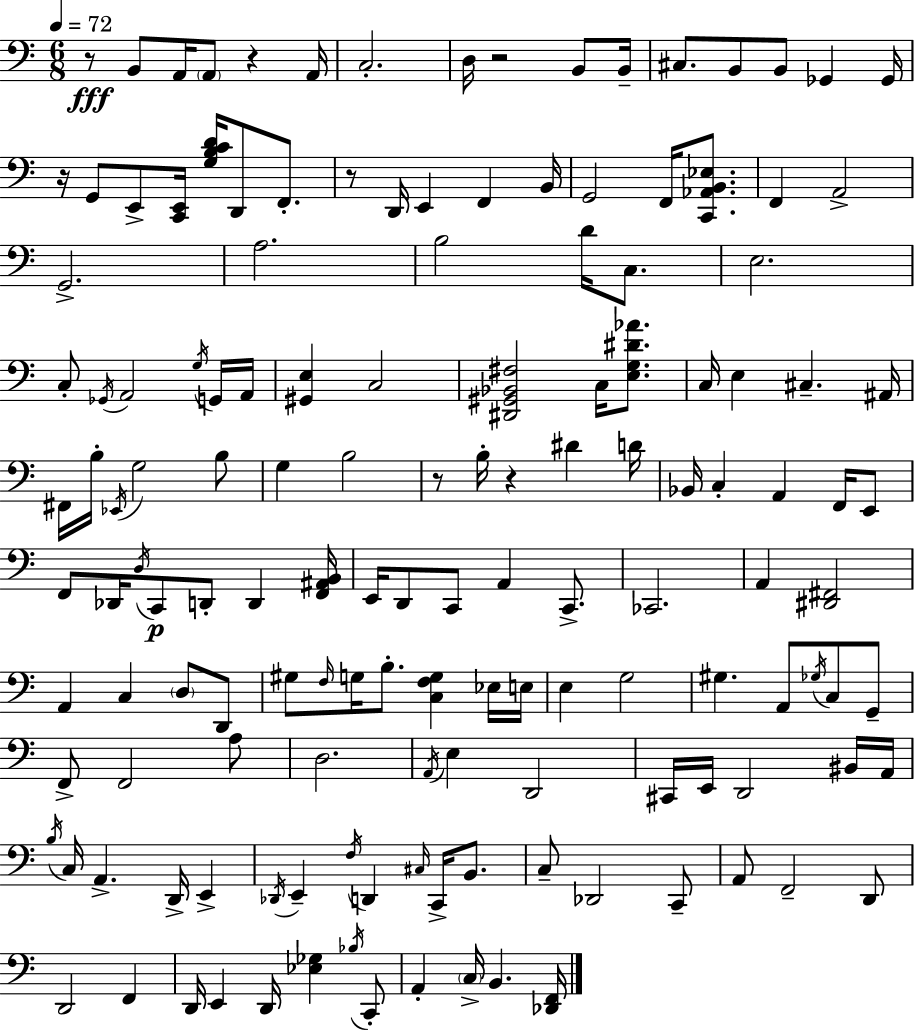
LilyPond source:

{
  \clef bass
  \numericTimeSignature
  \time 6/8
  \key c \major
  \tempo 4 = 72
  r8\fff b,8 a,16 \parenthesize a,8 r4 a,16 | c2.-. | d16 r2 b,8 b,16-- | cis8. b,8 b,8 ges,4 ges,16 | \break r16 g,8 e,8-> <c, e,>16 <g b c' d'>16 d,8 f,8.-. | r8 d,16 e,4 f,4 b,16 | g,2 f,16 <c, aes, b, ees>8. | f,4 a,2-> | \break g,2.-> | a2. | b2 d'16 c8. | e2. | \break c8-. \acciaccatura { ges,16 } a,2 \acciaccatura { g16 } g,16 a,16 | <gis, e>4 c2 | <dis, gis, bes, fis>2 c16 <e g dis' aes'>8. | c16 e4 cis4.-- ais,16 | \break fis,16 b16-. \acciaccatura { ees,16 } g2 b8 | g4 b2 | r8 b16-. r4 dis'4 d'16 | bes,16 c4-. a,4 f,16 e,8 | \break f,8 des,16 \acciaccatura { d16 }\p c,8 d,8-. d,4 <f, ais, b,>16 | e,16 d,8 c,8 a,4 c,8.-> | ces,2. | a,4 <dis, fis,>2 | \break a,4 c4 \parenthesize d8 d,8 | gis8 \grace { f16 } g16 b8.-. <c f g>4 ees16 e16 | e4 g2 | gis4. a,8 \acciaccatura { ges16 } c8 g,8-- | \break f,8-> f,2 a8 | d2. | \acciaccatura { a,16 } e4 d,2 | cis,16 e,16 d,2 bis,16 a,16 | \break \acciaccatura { b16 } c16 a,4.-> d,16-> e,4-> | \acciaccatura { des,16 } e,4-- \acciaccatura { f16 } d,4 \grace { cis16 } c,16-> b,8. | c8-- des,2 c,8-- | a,8 f,2-- d,8 | \break d,2 f,4 | d,16 e,4 d,16 <ees ges>4 \acciaccatura { bes16 } c,8-. | a,4-. \parenthesize c16-> b,4. <des, f,>16 | \bar "|."
}